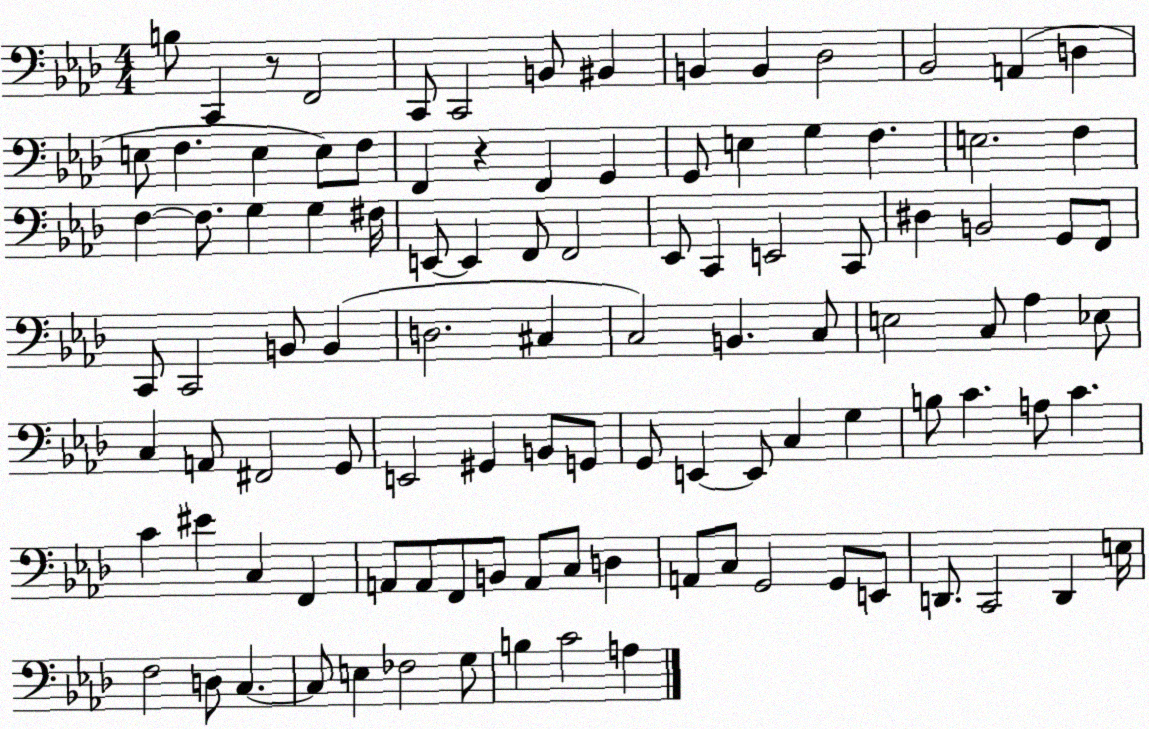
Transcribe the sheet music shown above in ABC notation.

X:1
T:
M:4/4
L:1/8
K:Ab clef=bass
=B, C,,2 z F,,4 | C,, C,,4 =B,, ^B,,2 | =B,,2 =B,,2 D,4 | B,,4 (=A,,2 =D,2 |
=E, F,3 =E,2 =E,) F, | F,,2 z2 F,,2 G,,2 | G,, =E,2 G,2 F,3 | =E,6 F,2 |
F,2- F,3/2 G,2 G,2 ^F,/2 | =E,,- =E,,2 F,, F,,4 | E,, C,,2 =E,,4 C,, | ^D,2 =B,,4 G,, F,, |
C,, C,,4 =B,, (=B,,2 | =D,6 ^C,2 | C,4) =B,,3 C, | =E,4 C, A,2 _E, |
C,2 =A,, ^F,,4 G,, | =E,,4 ^G,,2 =B,, =G,, | G,, =E,,2- =E,, C,2 G,2 | =B, C3 =A, C3 |
C2 ^E2 C,2 F,,2 | =A,, =A,, F,, =B,, =A,, C, =D,2 | =A,, C, G,,4 G,, =E,, | =D,,3/2 C,,4 =D,,2 =E,/2 |
F,4 =D, C,3- | C, =E,2 _F,4 G, | =B,2 C4 =A,2 |]